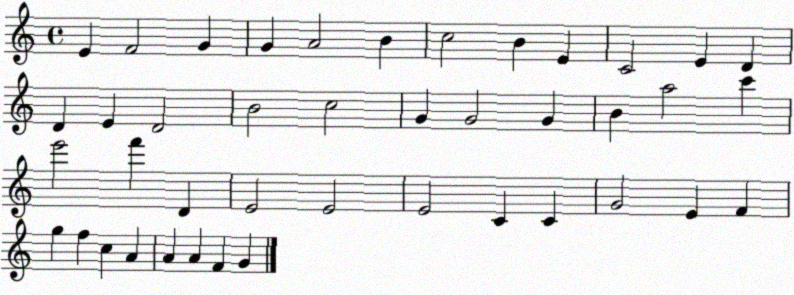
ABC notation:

X:1
T:
M:C
L:1/8
K:C
E2 F4 G2 | G2 A4 B2 | c4 B2 E2 | C4 E2 D2 |
D2 E2 D4 | B4 c4 | G2 G4 G2 | B2 a4 c'2 |
e'4 f'2 D2 | E4 E4 | E4 C2 C2 | G4 E2 F2 |
g2 f2 c2 A2 | A2 A2 F2 G2 |]